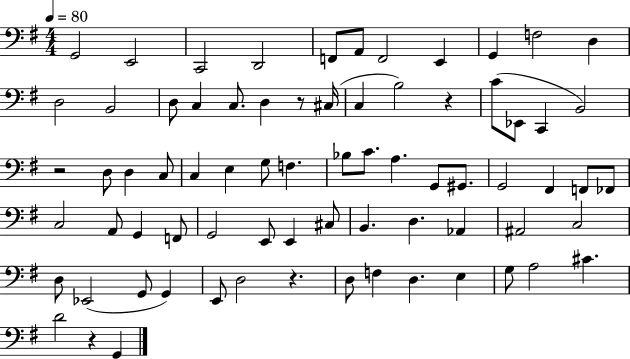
X:1
T:
M:4/4
L:1/8
Q:1/4=80
K:G clef=bass
G,,4 E,,4 | C,,4 D,,4 | =F,, A,, =F,,4 E,,2 | G,,2 =F,4 D,2 |
D,4 B,,4 | D, C,2 C,3/2 D,2 z (^C,/2 | C,2 B,4) z2 | (C _E,, C,,2 B,,4) |
z4 D, D,2 C, | C,2 E,2 G, =F,3 | _B, C3/2 A,3 G,, ^G,,3/2 | G,,4 F,,2 =F,, _F,, |
C,4 A,, G,,2 =F,, | G,,4 E,, E,,2 ^C, | B,,3 D,3 _A,,2 | ^A,,4 C,4 |
D, (_E,,4 G,, G,,2) | E,, D,4 z3 | D, =F,2 D,3 E,2 | G, A,4 ^C3 |
D4 z2 G,,2 |]